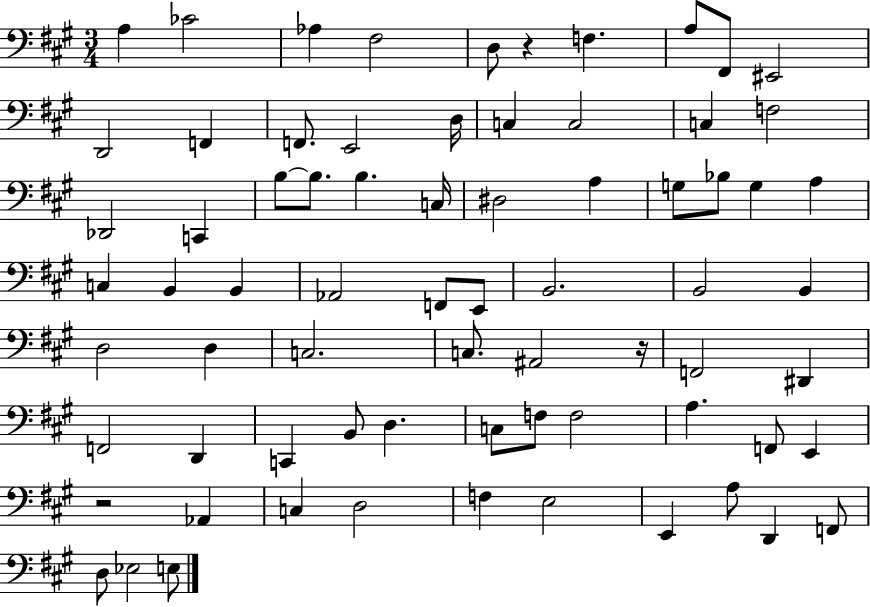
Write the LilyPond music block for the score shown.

{
  \clef bass
  \numericTimeSignature
  \time 3/4
  \key a \major
  a4 ces'2 | aes4 fis2 | d8 r4 f4. | a8 fis,8 eis,2 | \break d,2 f,4 | f,8. e,2 d16 | c4 c2 | c4 f2 | \break des,2 c,4 | b8~ b8. b4. c16 | dis2 a4 | g8 bes8 g4 a4 | \break c4 b,4 b,4 | aes,2 f,8 e,8 | b,2. | b,2 b,4 | \break d2 d4 | c2. | c8. ais,2 r16 | f,2 dis,4 | \break f,2 d,4 | c,4 b,8 d4. | c8 f8 f2 | a4. f,8 e,4 | \break r2 aes,4 | c4 d2 | f4 e2 | e,4 a8 d,4 f,8 | \break d8 ees2 e8 | \bar "|."
}